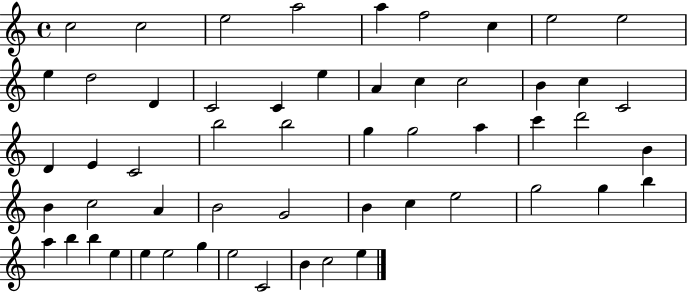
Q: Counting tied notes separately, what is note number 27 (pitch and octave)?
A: G5